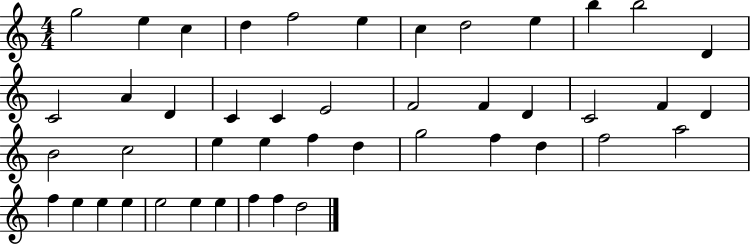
{
  \clef treble
  \numericTimeSignature
  \time 4/4
  \key c \major
  g''2 e''4 c''4 | d''4 f''2 e''4 | c''4 d''2 e''4 | b''4 b''2 d'4 | \break c'2 a'4 d'4 | c'4 c'4 e'2 | f'2 f'4 d'4 | c'2 f'4 d'4 | \break b'2 c''2 | e''4 e''4 f''4 d''4 | g''2 f''4 d''4 | f''2 a''2 | \break f''4 e''4 e''4 e''4 | e''2 e''4 e''4 | f''4 f''4 d''2 | \bar "|."
}